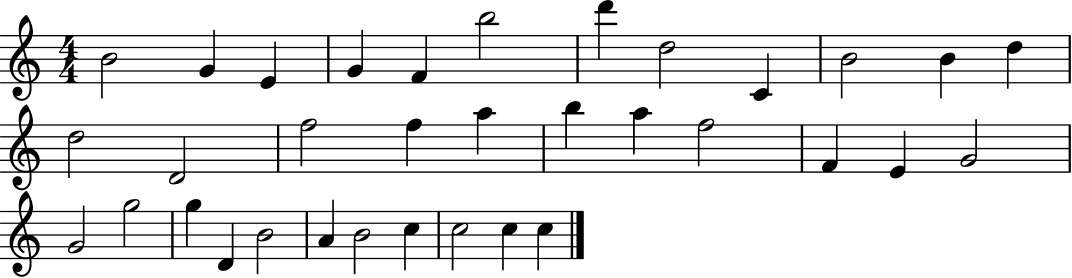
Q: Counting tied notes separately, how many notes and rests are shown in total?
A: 34